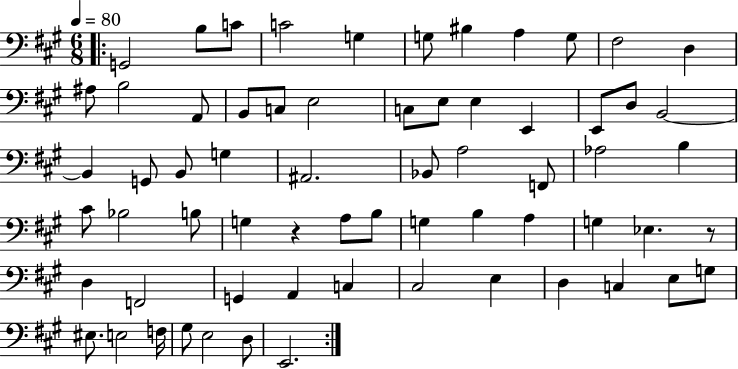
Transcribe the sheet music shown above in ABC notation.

X:1
T:
M:6/8
L:1/8
Q:1/4=80
K:A clef=bass
|: =G,,4 B, =C | =C4 =G,2 | =G, ^B,2 A,2 =G, | F,4 D,2 |
^A, B,4 =A,, | B,, =C, E,4 | =C, E, E,2 E,,2 | E,, D, B,,4- |
B,,2 =G,, B,, =G,2 | ^A,,6 | _B,, A,4 =F,, | _A,4 B,2 |
C _B,4 =B, | =G,2 z2 A, B, | =G,2 B,2 A,2 | =G,2 _E,3 z |
D,2 =F,,4 | =G,,2 A,,2 =C,2 | C,4 E,2 | D,2 =C,2 E, =G, |
^E,3/2 =E,4 =F,/2 | G, E,4 D, | E,,6 :|